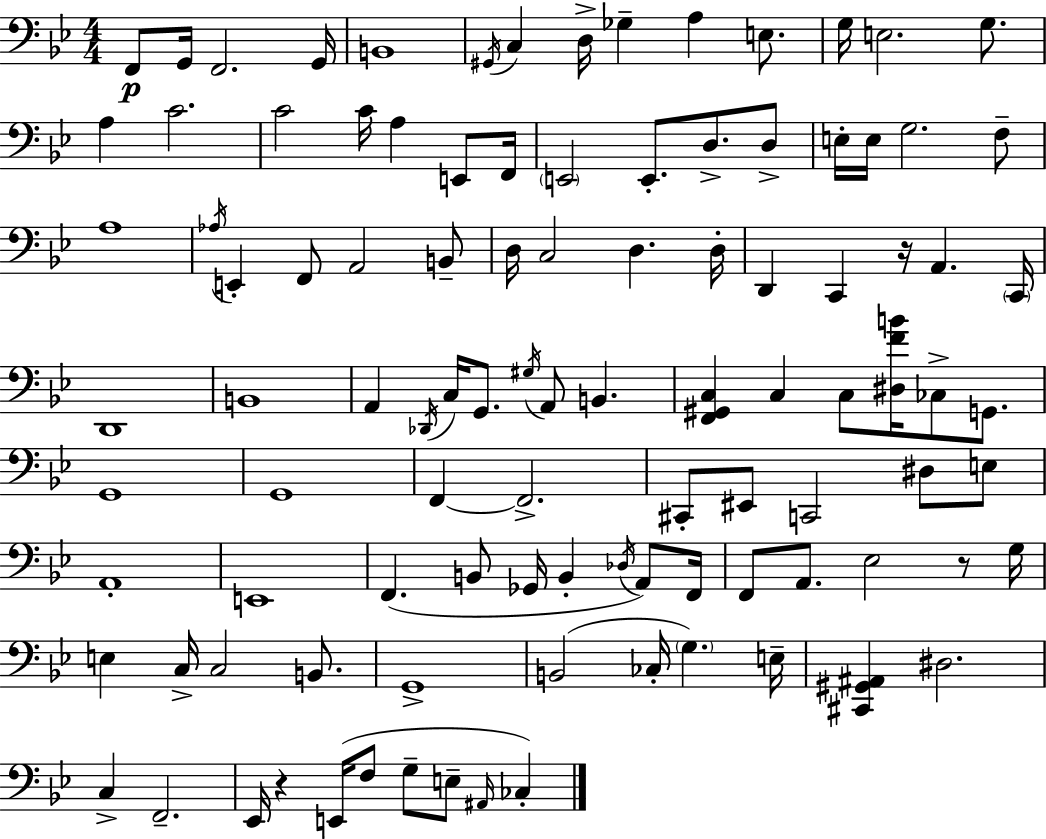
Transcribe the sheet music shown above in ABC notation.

X:1
T:
M:4/4
L:1/8
K:Gm clef=bass
!p!F,, G,,/2 F,,6 G,,/2 | =B,,8 | {/^G,,/2} C,2 !accent!D,/2 !tenuto!_G,2 A,2 =E,3/2 | G,/2 =E,6 G,3/2 |
A,2 C6 | C4 C/2 A,2 =E,, F,,/2 | =E,,4 .=E,,3/2 !accent!D,3/2 !accent!D, | .=E,/2 =E,/2 G,6 !tenuto!F, |
A,8 | {/_A,/2} .=E,,2 F,, =A,,4 !tenuto!=B,, | D,/2 C,4 D,3 .D,/2 | D,,2 C,,2 z/2 A,,3 C,,/2 |
D,,8 | =B,,8 | A,,2 {/_D,,/2} C,/2 G,,3/2 {/^G,/2} A,, =B,,3 | [F,,^G,,C,]2 C,2 C, [^D,F=B]/2 !accent!_C, =G,,3/2 |
G,,8 | G,,8 | F,,2- !accent!F,,6 | .^C,, ^E,, =C,,4 ^D, =E, |
.A,,8 | =E,,8 | (F,,3 =B,, _G,,/2 .=B,,2 {/_D,/2} A,,) F,,/2 | F,, A,,3/2 E,4 z G,/2 |
=E,2 !accent!C,/2 C,4 =B,,3/2 | !accent!G,,8 | (=B,,4 ._C,/2 G,3) !tenuto!=E,/2 | [^C,,^G,,^A,,]2 ^D,6 |
!accent!C,2 !tenuto!F,,6 | E,,/2 z2 (=E,,/2 F, !tenuto!G, !tenuto!=E, {^A,,/2} ._C,2) |]